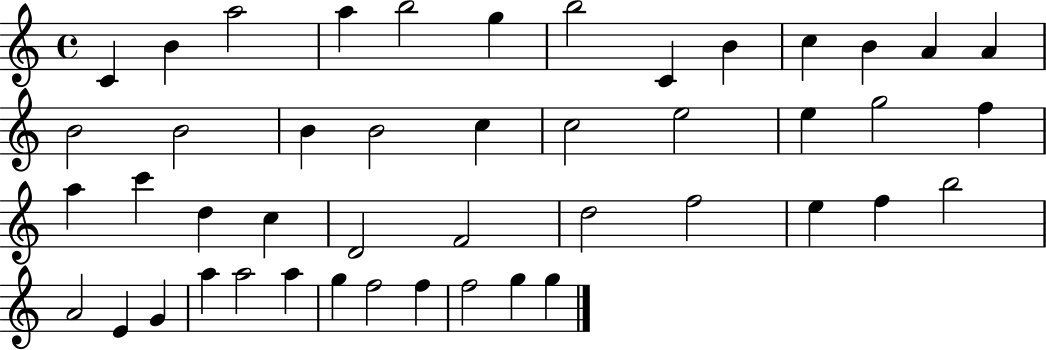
{
  \clef treble
  \time 4/4
  \defaultTimeSignature
  \key c \major
  c'4 b'4 a''2 | a''4 b''2 g''4 | b''2 c'4 b'4 | c''4 b'4 a'4 a'4 | \break b'2 b'2 | b'4 b'2 c''4 | c''2 e''2 | e''4 g''2 f''4 | \break a''4 c'''4 d''4 c''4 | d'2 f'2 | d''2 f''2 | e''4 f''4 b''2 | \break a'2 e'4 g'4 | a''4 a''2 a''4 | g''4 f''2 f''4 | f''2 g''4 g''4 | \break \bar "|."
}